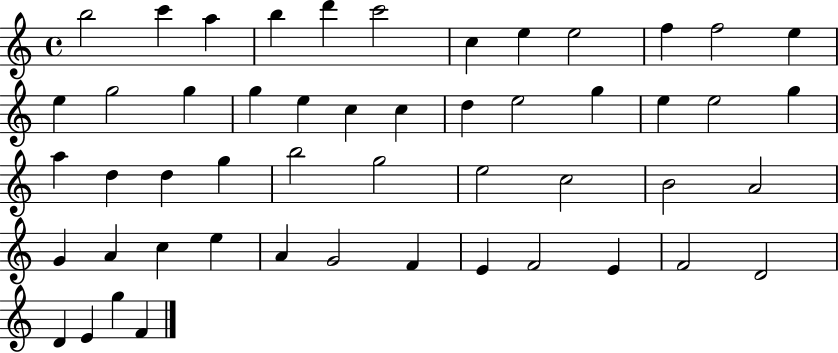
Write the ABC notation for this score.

X:1
T:
M:C
L:1/8
K:C
b4 c'2 a2 | b2 d'2 c'4 | c2 e2 e4 | f2 f4 e2 |
e2 g4 g2 | g2 e2 c2 c2 | d2 e4 g2 | e2 e4 g2 |
a2 d2 d2 g2 | b4 g4 | e4 c4 | B4 A4 |
G2 A2 c2 e2 | A2 G4 F2 | E2 F4 E2 | F4 D4 |
D2 E2 g2 F2 |]